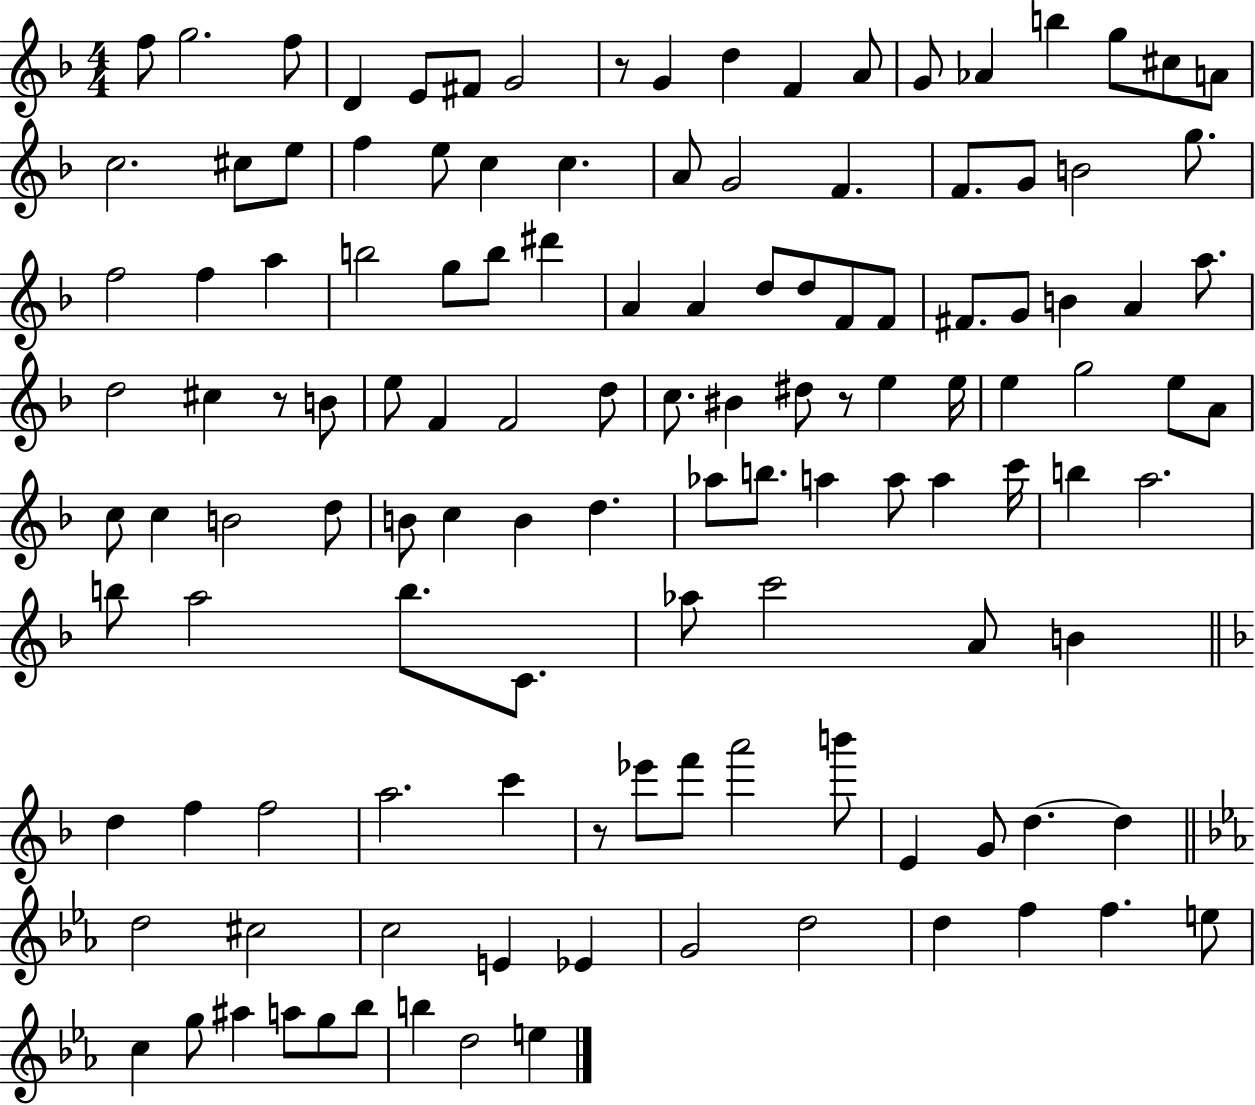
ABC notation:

X:1
T:
M:4/4
L:1/8
K:F
f g6 f | D2 E ^F G4 | z G2 d2 F2 A | G _A2 =b2 g ^c =A |
c6 ^c e | f2 e c2 c3 | A G4 F3 | F3/2 G =B4 g3/2 |
f4 f2 a2 | =b4 g =b ^d'2 | A2 A2 d d F F | ^F3/2 G =B2 A2 a3/2 |
d4 ^c2 z =B | e F2 F4 d | c3/2 ^B2 ^d z e2 e/2 | e2 g4 e A |
c c2 =B4 d | =B c2 =B2 d3 | _a =b3/2 =a2 =a =a2 c'/2 | =b2 a6 |
=b a4 =b3/2 C3/2 | _a c'4 =A =B2 ||
K:Dm
d2 f2 f4 | a6 c'2 | z _e' f' a'4 =b' | E2 G d3- d2 ||
K:Eb
d4 ^c4 | c4 =E2 _E2 | G4 d4 | d2 f2 f3 =e |
c2 g ^a2 =a g b | =b2 d4 =e2 |]